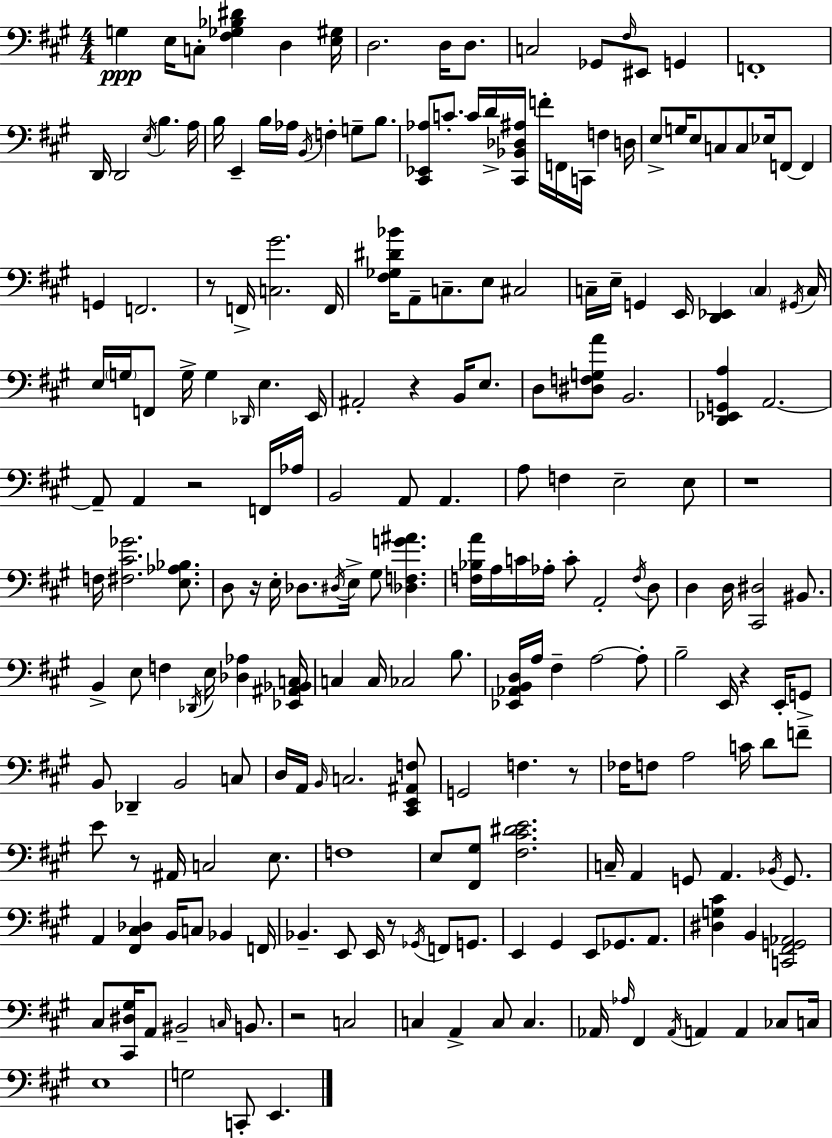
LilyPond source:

{
  \clef bass
  \numericTimeSignature
  \time 4/4
  \key a \major
  g4\ppp e16 c8-. <fis ges bes dis'>4 d4 <e gis>16 | d2. d16 d8. | c2 ges,8 \grace { fis16 } eis,8 g,4 | f,1-. | \break d,16 d,2 \acciaccatura { e16 } b4. a16 | b16 e,4-- b16 aes16 \acciaccatura { b,16 } f4-. g8-- b8. | <cis, ees, aes>8 c'8.-. c'16 d'16-> <cis, bes, des ais>16 f'16-. f,16 c,16 f4 d16 | e8-> g16 e8 c8 c8 ees16 f,8~ f,4 | \break g,4 f,2. | r8 f,16-> <c gis'>2. f,16 | <fis ges dis' bes'>16 a,8-- c8.-- e8 cis2 | c16-- e16-- g,4 e,16 <d, ees,>4 \parenthesize c4 \acciaccatura { gis,16 } c16 | \break e16 \parenthesize g16 f,8 g16-> g4 \grace { des,16 } e4. e,16 | ais,2-. r4 b,16 e8. | d8 <dis f g a'>8 b,2. | <d, ees, g, a>4 a,2.~ | \break a,8-- a,4 r2 f,16 aes16 | b,2 a,8 a,4. | a8 f4 e2-- e8 | r1 | \break f16 <fis cis' ges'>2. <e aes bes>8. | d8 r16 e16-. des8. \acciaccatura { dis16 } e16-> gis8 <des f g' ais'>4. | <f bes a'>16 a16 c'16 aes16-. c'8-. a,2-. \acciaccatura { f16 } d8 | d4 d16 <cis, dis>2 bis,8. | \break b,4-> e8 f4 \acciaccatura { des,16 } e16 <des aes>4 <ees, ais, bes, c>16 | c4 c16 ces2 b8. | <ees, aes, b, d>16 a16 fis4-- a2~ a8-. | b2-- e,16 r4 e,16-. g,8-> | \break b,8 des,4-- b,2 c8 | d16 a,16 \grace { b,16 } c2. <cis, e, ais, f>8 | g,2 f4. r8 | fes16 f8 a2 c'16 d'8 f'8-- | \break e'8 r8 ais,16 c2 e8. | f1 | e8 <fis, gis>8 <fis cis' dis' e'>2. | c16-- a,4 g,8 a,4. \acciaccatura { bes,16 } g,8. | \break a,4 <fis, cis des>4 b,16 c8 bes,4 f,16 | bes,4.-- e,8 e,16 r8 \acciaccatura { ges,16 } f,8 g,8. | e,4 gis,4 e,8 ges,8. a,8. | <dis g cis'>4 b,4 <c, fis, g, aes,>2 | \break cis8 <cis, dis gis>16 a,8 bis,2-- \grace { c16 } b,8. | r2 c2 | c4 a,4-> c8 c4. | aes,16 \grace { aes16 } fis,4 \acciaccatura { aes,16 } a,4 a,4 ces8 c16 | \break e1 | g2 c,8-. e,4. | \bar "|."
}